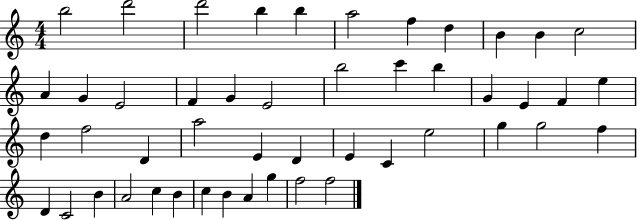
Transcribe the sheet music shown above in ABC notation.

X:1
T:
M:4/4
L:1/8
K:C
b4 d'4 | d'4 b2 b2 | a4 f2 d2 | B2 B2 c4 |
A2 G2 E4 | F2 G2 E4 | b4 c'2 b2 | G2 E2 F2 e2 |
d2 f4 D2 | a4 E2 D2 | E2 C2 e4 | g2 g4 f2 |
D2 C4 B2 | A4 c2 B2 | c2 B2 A2 g2 | f4 f4 |]